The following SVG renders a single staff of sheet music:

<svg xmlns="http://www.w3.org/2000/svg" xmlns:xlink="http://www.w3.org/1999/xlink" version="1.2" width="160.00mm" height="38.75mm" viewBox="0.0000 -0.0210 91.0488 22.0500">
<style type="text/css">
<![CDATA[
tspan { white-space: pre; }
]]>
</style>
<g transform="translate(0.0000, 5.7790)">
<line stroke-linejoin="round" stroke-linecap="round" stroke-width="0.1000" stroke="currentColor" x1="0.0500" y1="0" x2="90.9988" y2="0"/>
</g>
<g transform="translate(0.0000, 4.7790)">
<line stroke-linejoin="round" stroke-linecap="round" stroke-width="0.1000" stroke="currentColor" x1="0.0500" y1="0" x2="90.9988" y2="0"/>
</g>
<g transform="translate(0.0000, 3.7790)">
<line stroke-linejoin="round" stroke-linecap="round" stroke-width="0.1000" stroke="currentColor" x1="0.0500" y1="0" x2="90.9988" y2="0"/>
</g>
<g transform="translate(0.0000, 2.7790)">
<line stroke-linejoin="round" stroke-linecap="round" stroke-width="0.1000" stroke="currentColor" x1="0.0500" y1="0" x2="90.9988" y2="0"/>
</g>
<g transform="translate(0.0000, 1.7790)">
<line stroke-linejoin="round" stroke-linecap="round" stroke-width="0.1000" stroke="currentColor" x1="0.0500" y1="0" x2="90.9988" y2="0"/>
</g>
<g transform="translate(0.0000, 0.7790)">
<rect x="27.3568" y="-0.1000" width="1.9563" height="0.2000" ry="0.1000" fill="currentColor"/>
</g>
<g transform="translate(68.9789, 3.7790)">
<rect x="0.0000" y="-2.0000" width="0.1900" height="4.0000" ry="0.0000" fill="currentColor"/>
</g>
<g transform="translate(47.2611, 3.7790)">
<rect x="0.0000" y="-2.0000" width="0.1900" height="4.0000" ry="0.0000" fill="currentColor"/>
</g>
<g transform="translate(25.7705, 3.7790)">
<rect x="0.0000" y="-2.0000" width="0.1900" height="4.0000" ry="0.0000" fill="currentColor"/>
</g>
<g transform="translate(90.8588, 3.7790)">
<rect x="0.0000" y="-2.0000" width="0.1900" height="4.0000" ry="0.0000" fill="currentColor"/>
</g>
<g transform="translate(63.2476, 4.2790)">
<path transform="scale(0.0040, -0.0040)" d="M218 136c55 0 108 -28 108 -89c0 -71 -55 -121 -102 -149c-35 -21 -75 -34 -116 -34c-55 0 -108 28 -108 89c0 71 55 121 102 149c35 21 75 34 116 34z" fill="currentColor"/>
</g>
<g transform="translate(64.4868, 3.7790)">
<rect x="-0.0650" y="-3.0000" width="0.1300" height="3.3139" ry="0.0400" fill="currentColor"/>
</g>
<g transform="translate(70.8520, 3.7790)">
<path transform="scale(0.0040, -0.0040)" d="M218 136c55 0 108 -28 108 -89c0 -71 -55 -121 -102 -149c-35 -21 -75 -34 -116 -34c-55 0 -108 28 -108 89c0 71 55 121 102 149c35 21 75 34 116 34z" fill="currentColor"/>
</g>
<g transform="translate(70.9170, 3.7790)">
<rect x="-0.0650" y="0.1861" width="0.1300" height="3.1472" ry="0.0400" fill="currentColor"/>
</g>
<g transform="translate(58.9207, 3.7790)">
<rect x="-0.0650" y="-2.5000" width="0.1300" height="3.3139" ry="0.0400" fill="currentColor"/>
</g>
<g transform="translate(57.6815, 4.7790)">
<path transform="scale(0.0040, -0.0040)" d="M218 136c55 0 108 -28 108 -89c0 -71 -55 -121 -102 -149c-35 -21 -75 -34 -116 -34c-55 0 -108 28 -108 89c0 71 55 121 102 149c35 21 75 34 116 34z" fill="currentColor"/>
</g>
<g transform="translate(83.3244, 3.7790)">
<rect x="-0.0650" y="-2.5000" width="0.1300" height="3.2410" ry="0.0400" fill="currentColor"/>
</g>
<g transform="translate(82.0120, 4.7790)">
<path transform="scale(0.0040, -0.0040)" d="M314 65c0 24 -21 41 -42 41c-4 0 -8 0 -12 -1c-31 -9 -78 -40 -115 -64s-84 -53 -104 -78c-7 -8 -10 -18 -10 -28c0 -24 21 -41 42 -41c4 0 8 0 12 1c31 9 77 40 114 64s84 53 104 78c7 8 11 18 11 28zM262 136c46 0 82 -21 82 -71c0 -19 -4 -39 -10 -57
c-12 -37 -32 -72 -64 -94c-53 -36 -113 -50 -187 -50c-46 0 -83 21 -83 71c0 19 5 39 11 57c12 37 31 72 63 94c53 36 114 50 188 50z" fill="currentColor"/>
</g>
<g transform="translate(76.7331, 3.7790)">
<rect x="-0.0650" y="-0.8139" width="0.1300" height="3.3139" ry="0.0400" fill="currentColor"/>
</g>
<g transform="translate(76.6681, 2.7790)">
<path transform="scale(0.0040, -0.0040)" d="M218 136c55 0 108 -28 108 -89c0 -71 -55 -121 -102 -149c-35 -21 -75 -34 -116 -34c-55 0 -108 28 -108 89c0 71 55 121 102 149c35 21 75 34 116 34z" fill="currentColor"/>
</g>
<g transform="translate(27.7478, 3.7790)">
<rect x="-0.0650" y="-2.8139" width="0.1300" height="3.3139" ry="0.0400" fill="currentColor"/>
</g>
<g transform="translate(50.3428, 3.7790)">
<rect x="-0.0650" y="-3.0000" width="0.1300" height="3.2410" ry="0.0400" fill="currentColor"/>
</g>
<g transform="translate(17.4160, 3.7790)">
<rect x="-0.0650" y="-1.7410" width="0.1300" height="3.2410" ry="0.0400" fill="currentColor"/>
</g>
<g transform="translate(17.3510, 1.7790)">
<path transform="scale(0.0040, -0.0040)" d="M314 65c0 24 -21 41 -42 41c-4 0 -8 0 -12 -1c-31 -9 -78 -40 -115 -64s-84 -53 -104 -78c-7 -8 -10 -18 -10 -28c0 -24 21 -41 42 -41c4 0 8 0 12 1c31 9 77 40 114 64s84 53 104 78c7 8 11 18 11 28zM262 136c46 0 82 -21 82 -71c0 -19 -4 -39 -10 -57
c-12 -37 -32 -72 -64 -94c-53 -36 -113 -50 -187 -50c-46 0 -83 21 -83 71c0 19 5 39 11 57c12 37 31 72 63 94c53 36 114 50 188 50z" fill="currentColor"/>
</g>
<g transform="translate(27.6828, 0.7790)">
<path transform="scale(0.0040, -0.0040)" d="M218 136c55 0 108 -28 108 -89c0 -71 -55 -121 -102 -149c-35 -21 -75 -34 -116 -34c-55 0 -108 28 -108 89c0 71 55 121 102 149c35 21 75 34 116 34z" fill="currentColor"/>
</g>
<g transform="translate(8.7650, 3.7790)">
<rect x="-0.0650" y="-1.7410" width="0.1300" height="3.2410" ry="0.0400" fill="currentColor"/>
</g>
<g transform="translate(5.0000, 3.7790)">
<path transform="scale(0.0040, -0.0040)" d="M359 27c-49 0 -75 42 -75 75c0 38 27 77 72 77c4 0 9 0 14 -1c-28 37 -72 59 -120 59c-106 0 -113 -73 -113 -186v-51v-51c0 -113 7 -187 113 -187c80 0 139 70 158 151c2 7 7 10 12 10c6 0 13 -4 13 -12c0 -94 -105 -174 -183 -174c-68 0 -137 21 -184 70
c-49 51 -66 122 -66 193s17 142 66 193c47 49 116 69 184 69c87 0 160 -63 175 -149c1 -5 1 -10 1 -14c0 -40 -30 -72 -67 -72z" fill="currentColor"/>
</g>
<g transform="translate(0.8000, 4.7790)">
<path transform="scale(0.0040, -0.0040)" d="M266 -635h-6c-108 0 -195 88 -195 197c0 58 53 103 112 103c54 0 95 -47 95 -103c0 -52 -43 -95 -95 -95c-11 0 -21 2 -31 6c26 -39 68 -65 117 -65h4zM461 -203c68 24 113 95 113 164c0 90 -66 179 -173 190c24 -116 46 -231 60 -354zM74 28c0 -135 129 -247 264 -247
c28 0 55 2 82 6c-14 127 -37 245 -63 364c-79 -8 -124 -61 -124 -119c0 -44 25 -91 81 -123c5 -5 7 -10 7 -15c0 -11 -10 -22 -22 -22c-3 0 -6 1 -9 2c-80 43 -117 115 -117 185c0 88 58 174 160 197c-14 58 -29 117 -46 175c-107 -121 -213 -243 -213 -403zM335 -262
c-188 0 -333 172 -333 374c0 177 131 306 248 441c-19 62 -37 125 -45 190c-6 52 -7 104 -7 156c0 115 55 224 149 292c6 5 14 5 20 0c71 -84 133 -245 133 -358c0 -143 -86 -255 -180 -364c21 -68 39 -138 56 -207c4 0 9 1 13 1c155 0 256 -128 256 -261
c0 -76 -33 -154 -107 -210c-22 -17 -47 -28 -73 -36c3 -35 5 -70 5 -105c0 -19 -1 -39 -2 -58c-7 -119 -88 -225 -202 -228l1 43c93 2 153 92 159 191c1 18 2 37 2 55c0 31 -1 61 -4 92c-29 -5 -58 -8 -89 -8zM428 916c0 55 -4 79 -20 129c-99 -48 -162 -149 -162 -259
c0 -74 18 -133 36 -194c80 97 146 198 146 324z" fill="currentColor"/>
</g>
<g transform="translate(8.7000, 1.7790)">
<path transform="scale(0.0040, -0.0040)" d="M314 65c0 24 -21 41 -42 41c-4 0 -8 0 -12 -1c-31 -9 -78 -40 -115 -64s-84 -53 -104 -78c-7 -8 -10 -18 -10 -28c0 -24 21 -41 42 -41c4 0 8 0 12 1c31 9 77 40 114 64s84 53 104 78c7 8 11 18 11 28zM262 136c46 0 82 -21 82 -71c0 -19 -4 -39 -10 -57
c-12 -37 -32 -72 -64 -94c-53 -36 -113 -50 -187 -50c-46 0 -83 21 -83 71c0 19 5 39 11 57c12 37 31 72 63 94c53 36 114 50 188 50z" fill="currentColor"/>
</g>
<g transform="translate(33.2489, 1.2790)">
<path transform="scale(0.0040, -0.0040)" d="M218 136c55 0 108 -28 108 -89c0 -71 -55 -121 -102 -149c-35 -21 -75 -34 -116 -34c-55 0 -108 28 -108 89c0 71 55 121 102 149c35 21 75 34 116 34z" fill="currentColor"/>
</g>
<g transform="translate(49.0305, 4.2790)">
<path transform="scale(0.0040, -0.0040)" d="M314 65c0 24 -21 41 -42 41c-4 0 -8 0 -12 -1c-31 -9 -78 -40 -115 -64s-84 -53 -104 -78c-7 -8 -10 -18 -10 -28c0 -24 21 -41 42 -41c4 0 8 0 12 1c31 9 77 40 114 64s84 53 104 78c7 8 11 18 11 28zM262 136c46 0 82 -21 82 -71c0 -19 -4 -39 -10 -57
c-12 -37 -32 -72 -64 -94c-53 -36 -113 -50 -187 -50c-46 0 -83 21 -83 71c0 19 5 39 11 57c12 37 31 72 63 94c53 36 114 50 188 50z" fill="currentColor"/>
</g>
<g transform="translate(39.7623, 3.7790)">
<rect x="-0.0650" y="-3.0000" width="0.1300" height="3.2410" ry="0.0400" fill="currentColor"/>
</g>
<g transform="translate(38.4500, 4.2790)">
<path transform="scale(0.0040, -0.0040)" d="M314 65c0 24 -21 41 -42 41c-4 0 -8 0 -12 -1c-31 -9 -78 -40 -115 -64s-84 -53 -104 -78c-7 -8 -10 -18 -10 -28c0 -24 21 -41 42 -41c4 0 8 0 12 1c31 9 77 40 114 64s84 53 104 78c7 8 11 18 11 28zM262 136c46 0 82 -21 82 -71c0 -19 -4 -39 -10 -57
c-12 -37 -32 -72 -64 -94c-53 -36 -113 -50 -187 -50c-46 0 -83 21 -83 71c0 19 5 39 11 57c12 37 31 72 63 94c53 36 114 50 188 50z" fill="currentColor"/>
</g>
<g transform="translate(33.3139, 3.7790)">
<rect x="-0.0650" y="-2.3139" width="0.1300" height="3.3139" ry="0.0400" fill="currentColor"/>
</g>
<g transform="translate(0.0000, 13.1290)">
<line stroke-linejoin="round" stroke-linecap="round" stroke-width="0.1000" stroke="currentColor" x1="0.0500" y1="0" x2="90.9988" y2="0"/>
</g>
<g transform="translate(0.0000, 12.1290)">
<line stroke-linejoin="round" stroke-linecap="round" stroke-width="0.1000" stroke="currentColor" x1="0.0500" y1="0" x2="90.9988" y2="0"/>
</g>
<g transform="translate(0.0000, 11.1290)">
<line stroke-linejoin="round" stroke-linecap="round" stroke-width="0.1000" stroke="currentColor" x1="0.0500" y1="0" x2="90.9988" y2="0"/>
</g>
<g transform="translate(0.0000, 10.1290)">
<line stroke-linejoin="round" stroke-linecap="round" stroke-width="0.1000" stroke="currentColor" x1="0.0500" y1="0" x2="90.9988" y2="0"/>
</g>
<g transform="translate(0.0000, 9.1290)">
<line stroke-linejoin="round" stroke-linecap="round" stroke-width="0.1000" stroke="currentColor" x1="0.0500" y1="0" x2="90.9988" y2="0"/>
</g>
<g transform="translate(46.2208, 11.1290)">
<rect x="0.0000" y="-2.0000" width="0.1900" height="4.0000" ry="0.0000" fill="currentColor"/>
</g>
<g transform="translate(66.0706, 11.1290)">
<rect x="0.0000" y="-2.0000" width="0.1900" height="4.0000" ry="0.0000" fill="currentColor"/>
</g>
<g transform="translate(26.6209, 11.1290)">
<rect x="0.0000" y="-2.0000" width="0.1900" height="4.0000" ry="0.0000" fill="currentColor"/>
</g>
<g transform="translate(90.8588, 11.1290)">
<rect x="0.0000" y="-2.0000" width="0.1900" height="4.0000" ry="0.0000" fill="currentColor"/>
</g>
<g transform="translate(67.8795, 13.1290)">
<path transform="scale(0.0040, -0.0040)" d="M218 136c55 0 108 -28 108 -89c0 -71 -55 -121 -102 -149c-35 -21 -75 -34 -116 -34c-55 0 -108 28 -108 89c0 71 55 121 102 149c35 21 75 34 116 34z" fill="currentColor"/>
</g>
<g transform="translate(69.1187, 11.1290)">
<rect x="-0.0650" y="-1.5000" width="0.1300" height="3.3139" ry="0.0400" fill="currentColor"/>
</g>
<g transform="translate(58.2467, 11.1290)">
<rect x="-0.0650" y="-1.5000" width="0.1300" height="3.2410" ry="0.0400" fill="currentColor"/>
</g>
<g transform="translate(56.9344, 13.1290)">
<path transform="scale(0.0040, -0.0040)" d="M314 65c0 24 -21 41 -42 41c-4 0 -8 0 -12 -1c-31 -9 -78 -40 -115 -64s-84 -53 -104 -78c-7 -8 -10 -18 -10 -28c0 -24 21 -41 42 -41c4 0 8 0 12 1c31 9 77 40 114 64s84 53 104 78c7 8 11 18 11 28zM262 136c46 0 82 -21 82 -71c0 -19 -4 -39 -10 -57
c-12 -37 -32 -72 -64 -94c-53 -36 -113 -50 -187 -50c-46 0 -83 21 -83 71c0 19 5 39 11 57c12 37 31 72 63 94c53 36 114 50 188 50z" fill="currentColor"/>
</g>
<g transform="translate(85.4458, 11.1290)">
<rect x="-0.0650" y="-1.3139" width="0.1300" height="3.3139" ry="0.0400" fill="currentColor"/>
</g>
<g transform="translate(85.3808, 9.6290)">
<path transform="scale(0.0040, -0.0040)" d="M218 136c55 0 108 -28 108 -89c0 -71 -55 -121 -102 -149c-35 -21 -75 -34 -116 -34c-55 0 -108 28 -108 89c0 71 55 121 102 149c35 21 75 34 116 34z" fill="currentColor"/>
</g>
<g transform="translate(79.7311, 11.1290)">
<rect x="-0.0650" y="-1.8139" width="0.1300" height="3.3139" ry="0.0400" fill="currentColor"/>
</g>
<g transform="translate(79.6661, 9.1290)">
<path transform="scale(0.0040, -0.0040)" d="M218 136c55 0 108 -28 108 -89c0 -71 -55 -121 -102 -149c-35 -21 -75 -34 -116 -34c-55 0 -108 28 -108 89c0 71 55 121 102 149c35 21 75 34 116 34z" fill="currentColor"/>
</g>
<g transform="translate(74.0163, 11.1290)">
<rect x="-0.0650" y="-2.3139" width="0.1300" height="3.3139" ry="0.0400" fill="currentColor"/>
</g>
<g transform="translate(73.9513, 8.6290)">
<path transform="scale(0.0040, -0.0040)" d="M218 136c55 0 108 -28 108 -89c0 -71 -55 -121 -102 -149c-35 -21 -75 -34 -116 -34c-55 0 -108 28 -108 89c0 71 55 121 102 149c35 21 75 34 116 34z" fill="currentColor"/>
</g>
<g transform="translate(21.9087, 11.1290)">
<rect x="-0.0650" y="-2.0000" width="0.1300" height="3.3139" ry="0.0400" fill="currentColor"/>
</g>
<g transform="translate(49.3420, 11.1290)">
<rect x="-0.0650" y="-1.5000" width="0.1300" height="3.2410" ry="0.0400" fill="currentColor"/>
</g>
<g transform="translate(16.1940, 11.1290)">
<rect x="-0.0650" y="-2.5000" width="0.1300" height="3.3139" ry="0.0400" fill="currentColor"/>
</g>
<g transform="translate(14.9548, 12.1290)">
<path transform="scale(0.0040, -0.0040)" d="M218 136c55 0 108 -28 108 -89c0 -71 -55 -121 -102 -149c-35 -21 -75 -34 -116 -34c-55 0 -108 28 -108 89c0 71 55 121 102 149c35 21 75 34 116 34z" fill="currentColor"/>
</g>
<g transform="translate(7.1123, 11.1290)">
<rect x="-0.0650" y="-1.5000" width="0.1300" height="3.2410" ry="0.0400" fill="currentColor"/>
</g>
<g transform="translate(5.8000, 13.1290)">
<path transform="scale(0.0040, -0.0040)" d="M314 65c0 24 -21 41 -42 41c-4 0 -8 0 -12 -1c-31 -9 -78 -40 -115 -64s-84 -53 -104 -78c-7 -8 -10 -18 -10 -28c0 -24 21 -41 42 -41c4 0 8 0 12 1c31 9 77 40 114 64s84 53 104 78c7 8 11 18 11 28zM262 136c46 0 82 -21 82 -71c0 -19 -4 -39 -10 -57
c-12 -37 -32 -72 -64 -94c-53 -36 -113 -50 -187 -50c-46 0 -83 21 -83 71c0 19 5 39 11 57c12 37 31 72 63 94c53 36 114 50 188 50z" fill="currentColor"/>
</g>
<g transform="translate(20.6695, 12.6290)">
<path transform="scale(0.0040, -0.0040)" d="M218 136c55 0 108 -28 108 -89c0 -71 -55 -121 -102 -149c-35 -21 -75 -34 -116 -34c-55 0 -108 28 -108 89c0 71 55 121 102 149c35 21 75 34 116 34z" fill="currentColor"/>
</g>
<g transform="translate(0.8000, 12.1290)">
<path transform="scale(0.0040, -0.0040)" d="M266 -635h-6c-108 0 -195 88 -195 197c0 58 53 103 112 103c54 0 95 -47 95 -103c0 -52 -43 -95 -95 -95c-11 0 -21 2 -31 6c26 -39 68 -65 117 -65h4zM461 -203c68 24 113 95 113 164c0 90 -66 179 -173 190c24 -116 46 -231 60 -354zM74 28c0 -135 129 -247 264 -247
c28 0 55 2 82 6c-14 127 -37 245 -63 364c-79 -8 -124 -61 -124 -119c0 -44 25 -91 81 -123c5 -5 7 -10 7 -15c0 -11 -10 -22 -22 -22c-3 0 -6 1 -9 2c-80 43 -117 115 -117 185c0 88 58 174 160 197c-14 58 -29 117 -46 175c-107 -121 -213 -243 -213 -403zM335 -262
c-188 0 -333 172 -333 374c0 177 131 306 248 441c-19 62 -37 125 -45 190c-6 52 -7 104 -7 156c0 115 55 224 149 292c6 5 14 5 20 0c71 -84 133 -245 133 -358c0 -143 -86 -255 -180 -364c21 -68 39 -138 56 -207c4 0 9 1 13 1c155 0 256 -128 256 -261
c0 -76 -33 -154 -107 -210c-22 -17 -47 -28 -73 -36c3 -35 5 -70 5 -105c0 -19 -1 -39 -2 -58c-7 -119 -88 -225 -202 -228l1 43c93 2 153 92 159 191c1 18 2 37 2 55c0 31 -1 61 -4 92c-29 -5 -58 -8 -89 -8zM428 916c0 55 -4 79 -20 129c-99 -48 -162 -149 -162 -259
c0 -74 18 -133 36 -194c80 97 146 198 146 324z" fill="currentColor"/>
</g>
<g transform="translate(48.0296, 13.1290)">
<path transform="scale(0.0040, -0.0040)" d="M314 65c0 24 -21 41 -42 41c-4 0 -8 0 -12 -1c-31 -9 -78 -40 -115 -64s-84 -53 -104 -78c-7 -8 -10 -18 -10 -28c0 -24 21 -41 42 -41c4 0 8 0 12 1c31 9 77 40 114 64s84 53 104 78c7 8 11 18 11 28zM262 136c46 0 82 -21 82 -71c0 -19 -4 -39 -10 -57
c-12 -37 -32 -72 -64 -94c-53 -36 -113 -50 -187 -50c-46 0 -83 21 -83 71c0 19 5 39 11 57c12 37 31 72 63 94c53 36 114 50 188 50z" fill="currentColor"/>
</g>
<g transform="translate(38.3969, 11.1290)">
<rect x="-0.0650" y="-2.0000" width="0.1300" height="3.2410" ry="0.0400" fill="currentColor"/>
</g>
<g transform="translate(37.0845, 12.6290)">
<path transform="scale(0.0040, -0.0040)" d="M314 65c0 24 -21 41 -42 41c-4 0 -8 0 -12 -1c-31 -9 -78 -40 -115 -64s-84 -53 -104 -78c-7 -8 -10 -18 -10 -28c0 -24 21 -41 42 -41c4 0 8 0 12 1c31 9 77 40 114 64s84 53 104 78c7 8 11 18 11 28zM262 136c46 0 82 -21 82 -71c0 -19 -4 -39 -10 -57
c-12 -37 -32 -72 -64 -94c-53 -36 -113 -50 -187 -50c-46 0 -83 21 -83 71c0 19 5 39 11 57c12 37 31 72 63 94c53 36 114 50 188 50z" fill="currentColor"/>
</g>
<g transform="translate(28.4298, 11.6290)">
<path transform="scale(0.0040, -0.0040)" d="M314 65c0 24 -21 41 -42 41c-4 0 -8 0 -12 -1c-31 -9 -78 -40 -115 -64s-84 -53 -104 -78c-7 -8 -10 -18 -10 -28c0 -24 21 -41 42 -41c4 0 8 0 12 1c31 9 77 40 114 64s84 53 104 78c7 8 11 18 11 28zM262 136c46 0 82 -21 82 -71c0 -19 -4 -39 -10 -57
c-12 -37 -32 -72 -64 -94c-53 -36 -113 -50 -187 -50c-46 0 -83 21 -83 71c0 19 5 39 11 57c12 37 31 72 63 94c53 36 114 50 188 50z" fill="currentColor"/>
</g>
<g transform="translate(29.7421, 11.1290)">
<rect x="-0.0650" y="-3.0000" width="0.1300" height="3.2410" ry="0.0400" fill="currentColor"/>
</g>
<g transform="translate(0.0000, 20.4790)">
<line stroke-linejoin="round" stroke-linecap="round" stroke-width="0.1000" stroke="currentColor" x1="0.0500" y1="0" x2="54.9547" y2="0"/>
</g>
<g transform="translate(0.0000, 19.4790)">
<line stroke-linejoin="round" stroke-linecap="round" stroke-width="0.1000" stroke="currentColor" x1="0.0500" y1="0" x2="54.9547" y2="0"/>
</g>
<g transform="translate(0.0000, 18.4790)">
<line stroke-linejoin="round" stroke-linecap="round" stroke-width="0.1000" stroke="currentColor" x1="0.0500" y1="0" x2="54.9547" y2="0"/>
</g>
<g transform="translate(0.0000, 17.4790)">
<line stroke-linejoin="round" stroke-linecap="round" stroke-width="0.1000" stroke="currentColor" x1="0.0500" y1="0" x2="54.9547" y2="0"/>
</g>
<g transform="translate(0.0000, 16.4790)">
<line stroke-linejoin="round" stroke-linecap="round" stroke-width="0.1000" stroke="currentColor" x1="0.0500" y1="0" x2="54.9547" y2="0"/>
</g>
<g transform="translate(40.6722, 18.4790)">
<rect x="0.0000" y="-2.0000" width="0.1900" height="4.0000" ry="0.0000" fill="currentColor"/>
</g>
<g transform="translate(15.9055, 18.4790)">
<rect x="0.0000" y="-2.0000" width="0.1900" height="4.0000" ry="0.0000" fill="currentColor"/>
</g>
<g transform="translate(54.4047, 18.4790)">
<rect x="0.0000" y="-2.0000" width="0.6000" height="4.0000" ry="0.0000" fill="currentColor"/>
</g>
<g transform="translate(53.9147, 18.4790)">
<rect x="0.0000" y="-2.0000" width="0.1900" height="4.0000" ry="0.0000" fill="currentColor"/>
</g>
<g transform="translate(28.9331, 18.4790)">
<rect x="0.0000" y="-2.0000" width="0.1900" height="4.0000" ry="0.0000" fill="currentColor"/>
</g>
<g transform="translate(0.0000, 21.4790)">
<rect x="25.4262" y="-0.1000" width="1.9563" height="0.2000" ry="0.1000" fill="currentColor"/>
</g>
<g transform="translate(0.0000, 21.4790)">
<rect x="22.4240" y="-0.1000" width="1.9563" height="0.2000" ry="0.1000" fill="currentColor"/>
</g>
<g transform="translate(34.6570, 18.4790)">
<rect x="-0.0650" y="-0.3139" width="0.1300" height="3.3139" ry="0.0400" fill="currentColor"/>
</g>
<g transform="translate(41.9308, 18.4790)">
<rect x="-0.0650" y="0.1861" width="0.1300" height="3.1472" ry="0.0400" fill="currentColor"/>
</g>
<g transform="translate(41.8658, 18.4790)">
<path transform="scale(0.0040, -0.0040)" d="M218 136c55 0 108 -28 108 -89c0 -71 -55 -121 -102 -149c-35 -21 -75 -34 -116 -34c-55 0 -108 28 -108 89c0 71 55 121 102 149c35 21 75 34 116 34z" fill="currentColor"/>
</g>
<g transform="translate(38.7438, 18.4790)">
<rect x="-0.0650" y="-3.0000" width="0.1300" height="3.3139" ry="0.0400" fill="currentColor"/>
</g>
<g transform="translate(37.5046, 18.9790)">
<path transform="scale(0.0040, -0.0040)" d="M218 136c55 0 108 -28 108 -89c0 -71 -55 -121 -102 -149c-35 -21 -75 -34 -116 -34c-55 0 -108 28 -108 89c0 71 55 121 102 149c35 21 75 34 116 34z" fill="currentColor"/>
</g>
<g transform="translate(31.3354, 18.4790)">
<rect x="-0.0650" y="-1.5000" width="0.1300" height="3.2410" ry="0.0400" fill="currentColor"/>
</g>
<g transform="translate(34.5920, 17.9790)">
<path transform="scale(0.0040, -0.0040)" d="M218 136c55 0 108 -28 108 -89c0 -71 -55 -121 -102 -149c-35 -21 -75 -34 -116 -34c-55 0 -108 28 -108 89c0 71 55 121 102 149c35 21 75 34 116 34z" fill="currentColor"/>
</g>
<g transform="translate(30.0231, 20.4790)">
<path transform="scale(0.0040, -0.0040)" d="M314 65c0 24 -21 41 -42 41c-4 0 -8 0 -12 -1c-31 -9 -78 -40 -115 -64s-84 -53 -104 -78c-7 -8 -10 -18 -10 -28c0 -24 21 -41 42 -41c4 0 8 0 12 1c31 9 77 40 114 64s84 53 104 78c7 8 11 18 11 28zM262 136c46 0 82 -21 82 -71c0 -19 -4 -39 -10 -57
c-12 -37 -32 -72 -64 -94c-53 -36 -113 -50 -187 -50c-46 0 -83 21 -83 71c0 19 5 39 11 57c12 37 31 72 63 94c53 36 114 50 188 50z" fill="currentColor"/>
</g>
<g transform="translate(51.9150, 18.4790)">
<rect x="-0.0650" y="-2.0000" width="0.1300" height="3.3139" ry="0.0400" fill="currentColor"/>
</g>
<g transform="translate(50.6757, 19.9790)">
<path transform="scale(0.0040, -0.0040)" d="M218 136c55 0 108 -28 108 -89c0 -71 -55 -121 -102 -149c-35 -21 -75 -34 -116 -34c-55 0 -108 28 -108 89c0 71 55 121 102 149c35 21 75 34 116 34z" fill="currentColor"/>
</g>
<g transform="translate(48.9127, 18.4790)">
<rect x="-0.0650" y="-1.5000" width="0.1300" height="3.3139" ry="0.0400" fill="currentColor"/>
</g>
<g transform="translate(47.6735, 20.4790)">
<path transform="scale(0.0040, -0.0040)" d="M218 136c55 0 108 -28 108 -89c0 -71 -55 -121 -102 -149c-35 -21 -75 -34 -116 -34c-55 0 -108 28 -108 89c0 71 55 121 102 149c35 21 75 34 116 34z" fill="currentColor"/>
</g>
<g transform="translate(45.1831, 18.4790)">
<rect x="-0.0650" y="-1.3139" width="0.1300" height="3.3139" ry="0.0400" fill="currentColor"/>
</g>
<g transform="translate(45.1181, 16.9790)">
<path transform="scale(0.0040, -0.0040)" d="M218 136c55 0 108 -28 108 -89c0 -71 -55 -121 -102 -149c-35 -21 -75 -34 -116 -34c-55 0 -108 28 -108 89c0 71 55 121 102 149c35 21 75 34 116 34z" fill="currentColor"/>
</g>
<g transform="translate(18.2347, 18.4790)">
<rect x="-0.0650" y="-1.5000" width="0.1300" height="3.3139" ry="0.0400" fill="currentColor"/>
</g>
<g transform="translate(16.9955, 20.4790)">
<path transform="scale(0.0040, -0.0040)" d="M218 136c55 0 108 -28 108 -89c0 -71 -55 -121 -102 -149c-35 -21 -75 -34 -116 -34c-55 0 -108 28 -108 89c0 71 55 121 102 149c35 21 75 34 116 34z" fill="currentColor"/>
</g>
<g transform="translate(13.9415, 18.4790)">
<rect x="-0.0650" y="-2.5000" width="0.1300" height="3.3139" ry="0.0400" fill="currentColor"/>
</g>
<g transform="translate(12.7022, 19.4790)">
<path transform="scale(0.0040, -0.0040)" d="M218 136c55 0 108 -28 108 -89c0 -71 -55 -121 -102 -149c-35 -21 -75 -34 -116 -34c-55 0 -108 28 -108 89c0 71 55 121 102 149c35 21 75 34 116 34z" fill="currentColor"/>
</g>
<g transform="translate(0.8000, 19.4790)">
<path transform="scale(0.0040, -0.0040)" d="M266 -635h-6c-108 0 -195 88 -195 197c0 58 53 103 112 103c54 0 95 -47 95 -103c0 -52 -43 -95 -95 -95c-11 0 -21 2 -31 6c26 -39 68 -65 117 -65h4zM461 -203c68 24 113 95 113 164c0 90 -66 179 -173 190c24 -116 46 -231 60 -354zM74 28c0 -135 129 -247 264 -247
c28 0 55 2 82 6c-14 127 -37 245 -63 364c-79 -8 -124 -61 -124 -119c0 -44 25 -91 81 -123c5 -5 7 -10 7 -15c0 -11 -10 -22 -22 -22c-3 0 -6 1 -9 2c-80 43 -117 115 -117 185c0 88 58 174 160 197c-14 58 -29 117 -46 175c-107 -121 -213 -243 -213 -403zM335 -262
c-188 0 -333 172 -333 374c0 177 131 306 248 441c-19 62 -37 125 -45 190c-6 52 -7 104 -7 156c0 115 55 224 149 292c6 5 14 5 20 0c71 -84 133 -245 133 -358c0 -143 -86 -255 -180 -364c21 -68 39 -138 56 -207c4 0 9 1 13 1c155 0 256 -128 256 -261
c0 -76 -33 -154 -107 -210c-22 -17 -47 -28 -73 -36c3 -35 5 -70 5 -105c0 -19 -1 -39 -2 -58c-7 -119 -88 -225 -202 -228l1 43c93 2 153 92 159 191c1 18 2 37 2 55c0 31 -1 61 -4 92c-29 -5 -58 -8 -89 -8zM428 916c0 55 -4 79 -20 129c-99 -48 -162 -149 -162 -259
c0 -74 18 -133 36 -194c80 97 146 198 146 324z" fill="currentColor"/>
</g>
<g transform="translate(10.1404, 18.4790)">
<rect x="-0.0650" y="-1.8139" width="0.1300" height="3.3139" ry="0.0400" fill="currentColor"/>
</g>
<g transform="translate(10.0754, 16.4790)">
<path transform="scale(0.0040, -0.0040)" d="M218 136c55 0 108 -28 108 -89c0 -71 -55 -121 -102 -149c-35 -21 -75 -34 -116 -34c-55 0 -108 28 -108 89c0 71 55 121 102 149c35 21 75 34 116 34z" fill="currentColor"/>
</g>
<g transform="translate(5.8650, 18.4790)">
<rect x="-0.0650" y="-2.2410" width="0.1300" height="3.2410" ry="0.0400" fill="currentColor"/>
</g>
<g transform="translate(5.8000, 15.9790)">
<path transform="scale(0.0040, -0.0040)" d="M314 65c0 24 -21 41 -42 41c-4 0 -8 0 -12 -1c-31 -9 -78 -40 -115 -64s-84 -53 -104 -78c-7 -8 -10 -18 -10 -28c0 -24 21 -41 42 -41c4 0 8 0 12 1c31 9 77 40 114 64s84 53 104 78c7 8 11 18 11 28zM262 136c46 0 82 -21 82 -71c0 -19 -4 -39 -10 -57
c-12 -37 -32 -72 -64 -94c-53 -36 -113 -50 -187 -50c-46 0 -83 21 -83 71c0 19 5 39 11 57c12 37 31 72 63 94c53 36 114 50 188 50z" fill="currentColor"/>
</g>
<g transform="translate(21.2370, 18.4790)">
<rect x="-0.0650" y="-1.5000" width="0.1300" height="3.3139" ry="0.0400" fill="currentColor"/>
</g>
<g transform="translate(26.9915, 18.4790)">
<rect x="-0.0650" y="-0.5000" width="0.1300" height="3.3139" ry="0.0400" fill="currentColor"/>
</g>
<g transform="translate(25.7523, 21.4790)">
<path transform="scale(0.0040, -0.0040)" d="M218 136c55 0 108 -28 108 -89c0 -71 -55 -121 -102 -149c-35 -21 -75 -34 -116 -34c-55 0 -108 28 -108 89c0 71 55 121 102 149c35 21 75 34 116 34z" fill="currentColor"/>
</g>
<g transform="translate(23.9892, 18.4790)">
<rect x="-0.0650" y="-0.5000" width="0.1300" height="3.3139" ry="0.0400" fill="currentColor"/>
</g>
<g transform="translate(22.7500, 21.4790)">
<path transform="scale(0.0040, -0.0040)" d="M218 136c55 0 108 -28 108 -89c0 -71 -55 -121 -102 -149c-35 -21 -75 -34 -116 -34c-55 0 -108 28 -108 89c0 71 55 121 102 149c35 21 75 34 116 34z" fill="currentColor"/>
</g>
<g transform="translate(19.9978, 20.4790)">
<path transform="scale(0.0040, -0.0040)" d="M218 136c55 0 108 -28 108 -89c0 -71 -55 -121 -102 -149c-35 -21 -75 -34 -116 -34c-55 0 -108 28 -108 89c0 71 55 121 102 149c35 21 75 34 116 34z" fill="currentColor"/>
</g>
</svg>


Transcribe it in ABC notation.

X:1
T:
M:C
L:1/8
K:C
f4 f4 | a2 g2 A4 | A4 G2 A2 | B2 d2 G4 |
E4 G2 F2 | A4 F4 | E4 E4 | E2 g2 f2 e2 |
g4 f2 G2 | E2 E2 C2 C2 | E4 c2 A2 | B2 e2 E2 F2 |]